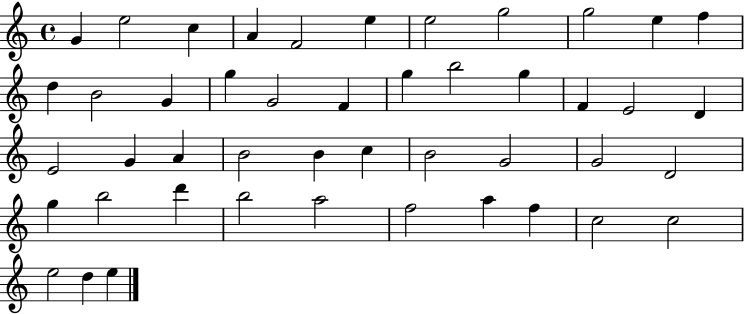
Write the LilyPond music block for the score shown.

{
  \clef treble
  \time 4/4
  \defaultTimeSignature
  \key c \major
  g'4 e''2 c''4 | a'4 f'2 e''4 | e''2 g''2 | g''2 e''4 f''4 | \break d''4 b'2 g'4 | g''4 g'2 f'4 | g''4 b''2 g''4 | f'4 e'2 d'4 | \break e'2 g'4 a'4 | b'2 b'4 c''4 | b'2 g'2 | g'2 d'2 | \break g''4 b''2 d'''4 | b''2 a''2 | f''2 a''4 f''4 | c''2 c''2 | \break e''2 d''4 e''4 | \bar "|."
}